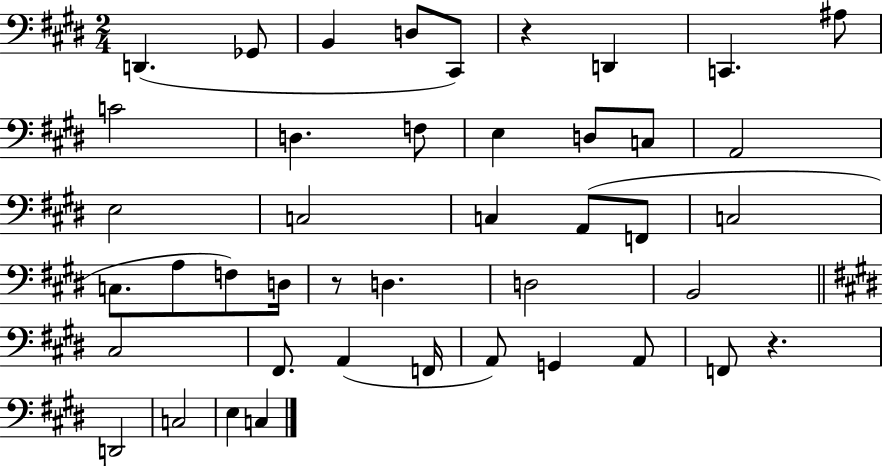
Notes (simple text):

D2/q. Gb2/e B2/q D3/e C#2/e R/q D2/q C2/q. A#3/e C4/h D3/q. F3/e E3/q D3/e C3/e A2/h E3/h C3/h C3/q A2/e F2/e C3/h C3/e. A3/e F3/e D3/s R/e D3/q. D3/h B2/h C#3/h F#2/e. A2/q F2/s A2/e G2/q A2/e F2/e R/q. D2/h C3/h E3/q C3/q